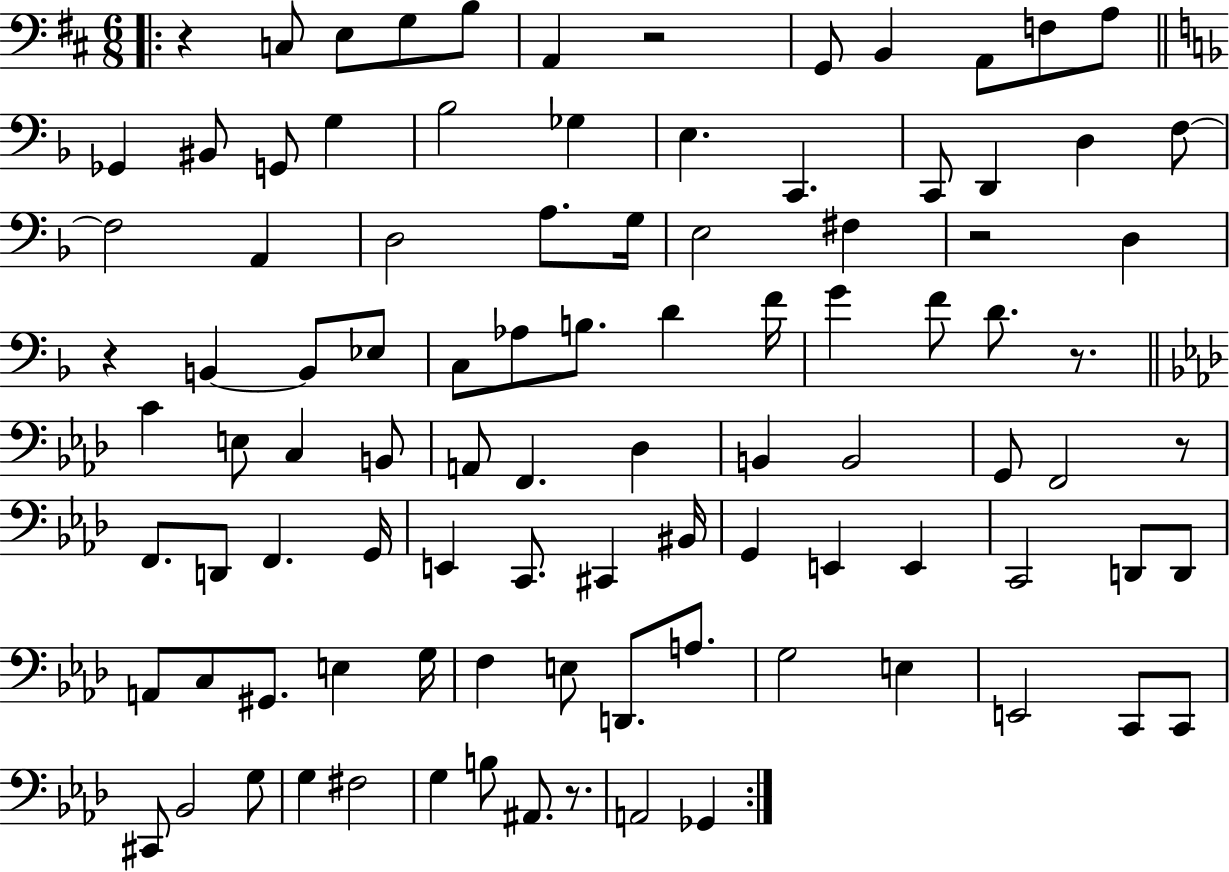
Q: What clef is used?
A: bass